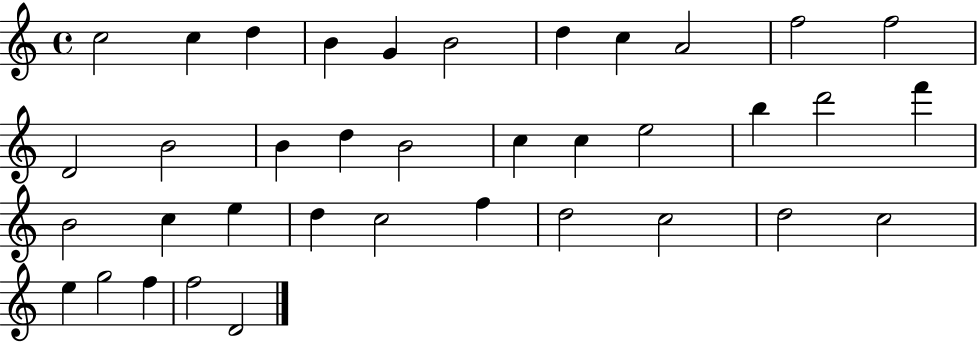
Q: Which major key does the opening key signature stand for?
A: C major